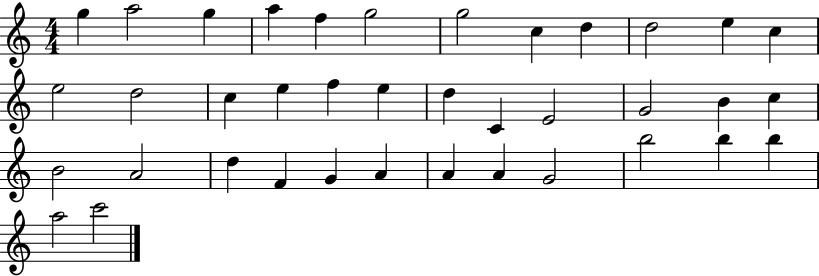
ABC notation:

X:1
T:
M:4/4
L:1/8
K:C
g2 a4 g2 | a2 f2 g4 | g4 c2 d2 | d4 e2 c2 |
e4 d4 | c2 e2 f2 e2 | d2 C2 E4 | G4 B2 c2 |
B4 A4 | d2 F2 G2 A2 | A2 A2 G4 | b4 b2 b2 |
a4 c'4 |]